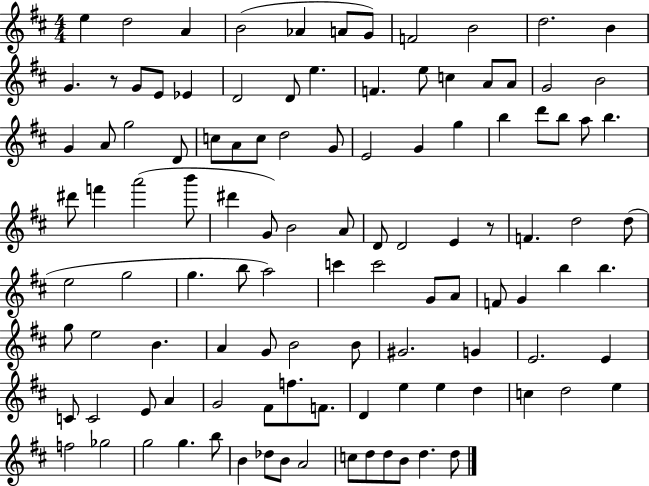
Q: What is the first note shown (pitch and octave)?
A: E5